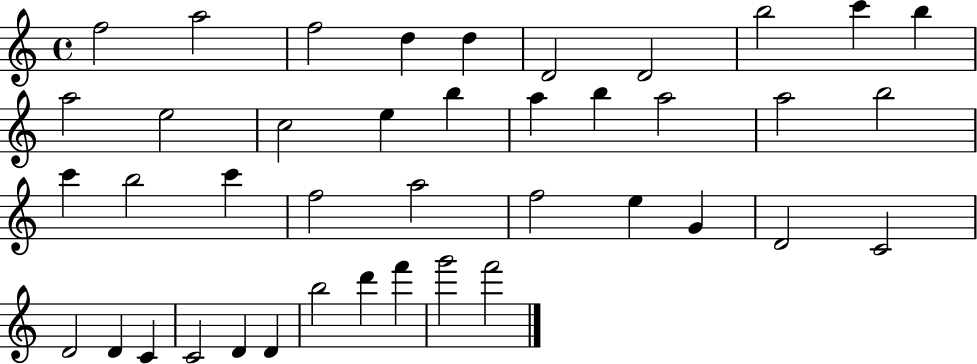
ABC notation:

X:1
T:
M:C
L:1/8
K:C
f4 a4 | f4 d2 d2 | D4 D4 | b4 c'2 b2 |
a4 e4 | c4 e2 b2 | a2 b2 a4 | a4 b4 |
c'2 b4 c'2 | f4 a4 | f4 e2 G2 | D4 C4 |
D4 D2 C2 | C4 D2 D2 | b4 d'2 f'2 | g'4 f'4 |]